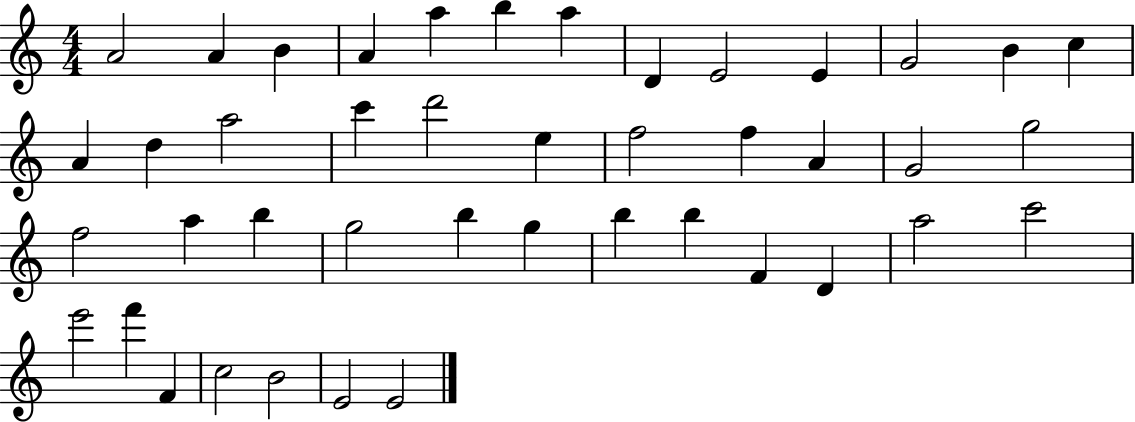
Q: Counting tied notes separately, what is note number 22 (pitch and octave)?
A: A4